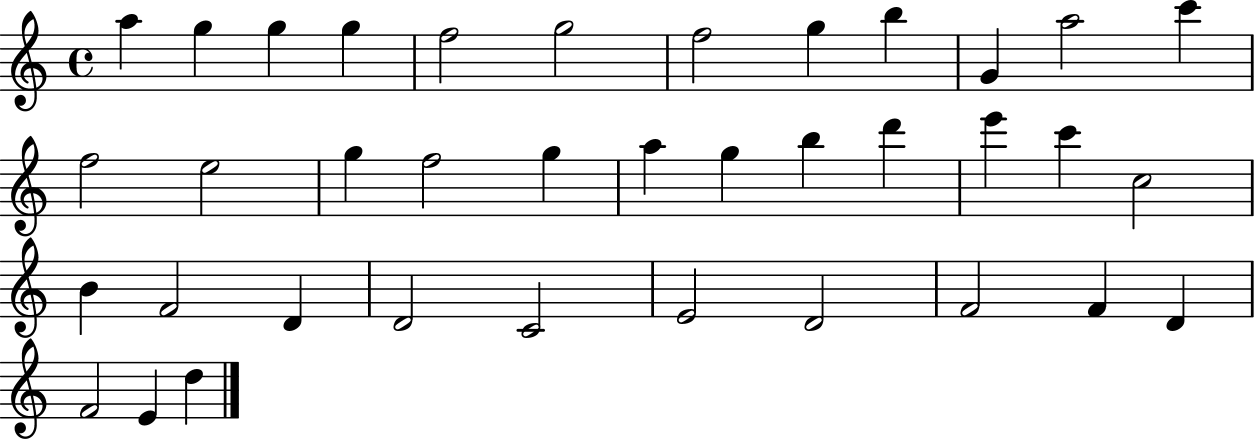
A5/q G5/q G5/q G5/q F5/h G5/h F5/h G5/q B5/q G4/q A5/h C6/q F5/h E5/h G5/q F5/h G5/q A5/q G5/q B5/q D6/q E6/q C6/q C5/h B4/q F4/h D4/q D4/h C4/h E4/h D4/h F4/h F4/q D4/q F4/h E4/q D5/q